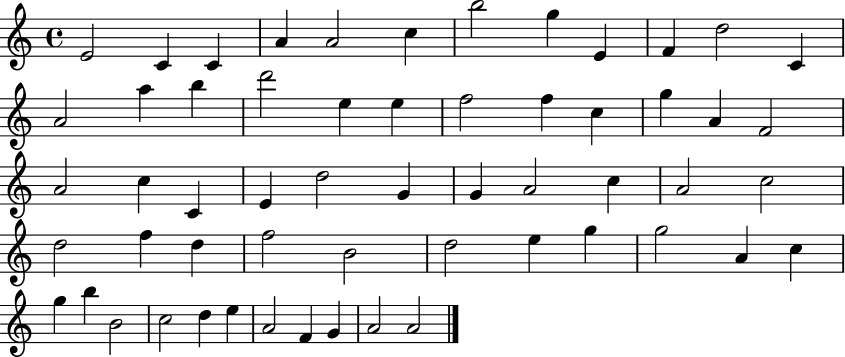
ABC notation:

X:1
T:
M:C
L:1/8
K:C
E4 C2 C2 | A2 A4 c2 | b4 g2 E2 | F2 d4 C2 |
A4 a2 b2 | d'4 e2 e2 | f4 f2 c2 | g2 A2 F4 |
A4 c2 C2 | E2 d4 G2 | G2 A4 c2 | A4 c4 |
d4 f2 d2 | f4 B4 | d4 e2 g2 | g4 A2 c2 |
g2 b2 B4 | c4 d2 e2 | A4 F2 G2 | A4 A4 |]